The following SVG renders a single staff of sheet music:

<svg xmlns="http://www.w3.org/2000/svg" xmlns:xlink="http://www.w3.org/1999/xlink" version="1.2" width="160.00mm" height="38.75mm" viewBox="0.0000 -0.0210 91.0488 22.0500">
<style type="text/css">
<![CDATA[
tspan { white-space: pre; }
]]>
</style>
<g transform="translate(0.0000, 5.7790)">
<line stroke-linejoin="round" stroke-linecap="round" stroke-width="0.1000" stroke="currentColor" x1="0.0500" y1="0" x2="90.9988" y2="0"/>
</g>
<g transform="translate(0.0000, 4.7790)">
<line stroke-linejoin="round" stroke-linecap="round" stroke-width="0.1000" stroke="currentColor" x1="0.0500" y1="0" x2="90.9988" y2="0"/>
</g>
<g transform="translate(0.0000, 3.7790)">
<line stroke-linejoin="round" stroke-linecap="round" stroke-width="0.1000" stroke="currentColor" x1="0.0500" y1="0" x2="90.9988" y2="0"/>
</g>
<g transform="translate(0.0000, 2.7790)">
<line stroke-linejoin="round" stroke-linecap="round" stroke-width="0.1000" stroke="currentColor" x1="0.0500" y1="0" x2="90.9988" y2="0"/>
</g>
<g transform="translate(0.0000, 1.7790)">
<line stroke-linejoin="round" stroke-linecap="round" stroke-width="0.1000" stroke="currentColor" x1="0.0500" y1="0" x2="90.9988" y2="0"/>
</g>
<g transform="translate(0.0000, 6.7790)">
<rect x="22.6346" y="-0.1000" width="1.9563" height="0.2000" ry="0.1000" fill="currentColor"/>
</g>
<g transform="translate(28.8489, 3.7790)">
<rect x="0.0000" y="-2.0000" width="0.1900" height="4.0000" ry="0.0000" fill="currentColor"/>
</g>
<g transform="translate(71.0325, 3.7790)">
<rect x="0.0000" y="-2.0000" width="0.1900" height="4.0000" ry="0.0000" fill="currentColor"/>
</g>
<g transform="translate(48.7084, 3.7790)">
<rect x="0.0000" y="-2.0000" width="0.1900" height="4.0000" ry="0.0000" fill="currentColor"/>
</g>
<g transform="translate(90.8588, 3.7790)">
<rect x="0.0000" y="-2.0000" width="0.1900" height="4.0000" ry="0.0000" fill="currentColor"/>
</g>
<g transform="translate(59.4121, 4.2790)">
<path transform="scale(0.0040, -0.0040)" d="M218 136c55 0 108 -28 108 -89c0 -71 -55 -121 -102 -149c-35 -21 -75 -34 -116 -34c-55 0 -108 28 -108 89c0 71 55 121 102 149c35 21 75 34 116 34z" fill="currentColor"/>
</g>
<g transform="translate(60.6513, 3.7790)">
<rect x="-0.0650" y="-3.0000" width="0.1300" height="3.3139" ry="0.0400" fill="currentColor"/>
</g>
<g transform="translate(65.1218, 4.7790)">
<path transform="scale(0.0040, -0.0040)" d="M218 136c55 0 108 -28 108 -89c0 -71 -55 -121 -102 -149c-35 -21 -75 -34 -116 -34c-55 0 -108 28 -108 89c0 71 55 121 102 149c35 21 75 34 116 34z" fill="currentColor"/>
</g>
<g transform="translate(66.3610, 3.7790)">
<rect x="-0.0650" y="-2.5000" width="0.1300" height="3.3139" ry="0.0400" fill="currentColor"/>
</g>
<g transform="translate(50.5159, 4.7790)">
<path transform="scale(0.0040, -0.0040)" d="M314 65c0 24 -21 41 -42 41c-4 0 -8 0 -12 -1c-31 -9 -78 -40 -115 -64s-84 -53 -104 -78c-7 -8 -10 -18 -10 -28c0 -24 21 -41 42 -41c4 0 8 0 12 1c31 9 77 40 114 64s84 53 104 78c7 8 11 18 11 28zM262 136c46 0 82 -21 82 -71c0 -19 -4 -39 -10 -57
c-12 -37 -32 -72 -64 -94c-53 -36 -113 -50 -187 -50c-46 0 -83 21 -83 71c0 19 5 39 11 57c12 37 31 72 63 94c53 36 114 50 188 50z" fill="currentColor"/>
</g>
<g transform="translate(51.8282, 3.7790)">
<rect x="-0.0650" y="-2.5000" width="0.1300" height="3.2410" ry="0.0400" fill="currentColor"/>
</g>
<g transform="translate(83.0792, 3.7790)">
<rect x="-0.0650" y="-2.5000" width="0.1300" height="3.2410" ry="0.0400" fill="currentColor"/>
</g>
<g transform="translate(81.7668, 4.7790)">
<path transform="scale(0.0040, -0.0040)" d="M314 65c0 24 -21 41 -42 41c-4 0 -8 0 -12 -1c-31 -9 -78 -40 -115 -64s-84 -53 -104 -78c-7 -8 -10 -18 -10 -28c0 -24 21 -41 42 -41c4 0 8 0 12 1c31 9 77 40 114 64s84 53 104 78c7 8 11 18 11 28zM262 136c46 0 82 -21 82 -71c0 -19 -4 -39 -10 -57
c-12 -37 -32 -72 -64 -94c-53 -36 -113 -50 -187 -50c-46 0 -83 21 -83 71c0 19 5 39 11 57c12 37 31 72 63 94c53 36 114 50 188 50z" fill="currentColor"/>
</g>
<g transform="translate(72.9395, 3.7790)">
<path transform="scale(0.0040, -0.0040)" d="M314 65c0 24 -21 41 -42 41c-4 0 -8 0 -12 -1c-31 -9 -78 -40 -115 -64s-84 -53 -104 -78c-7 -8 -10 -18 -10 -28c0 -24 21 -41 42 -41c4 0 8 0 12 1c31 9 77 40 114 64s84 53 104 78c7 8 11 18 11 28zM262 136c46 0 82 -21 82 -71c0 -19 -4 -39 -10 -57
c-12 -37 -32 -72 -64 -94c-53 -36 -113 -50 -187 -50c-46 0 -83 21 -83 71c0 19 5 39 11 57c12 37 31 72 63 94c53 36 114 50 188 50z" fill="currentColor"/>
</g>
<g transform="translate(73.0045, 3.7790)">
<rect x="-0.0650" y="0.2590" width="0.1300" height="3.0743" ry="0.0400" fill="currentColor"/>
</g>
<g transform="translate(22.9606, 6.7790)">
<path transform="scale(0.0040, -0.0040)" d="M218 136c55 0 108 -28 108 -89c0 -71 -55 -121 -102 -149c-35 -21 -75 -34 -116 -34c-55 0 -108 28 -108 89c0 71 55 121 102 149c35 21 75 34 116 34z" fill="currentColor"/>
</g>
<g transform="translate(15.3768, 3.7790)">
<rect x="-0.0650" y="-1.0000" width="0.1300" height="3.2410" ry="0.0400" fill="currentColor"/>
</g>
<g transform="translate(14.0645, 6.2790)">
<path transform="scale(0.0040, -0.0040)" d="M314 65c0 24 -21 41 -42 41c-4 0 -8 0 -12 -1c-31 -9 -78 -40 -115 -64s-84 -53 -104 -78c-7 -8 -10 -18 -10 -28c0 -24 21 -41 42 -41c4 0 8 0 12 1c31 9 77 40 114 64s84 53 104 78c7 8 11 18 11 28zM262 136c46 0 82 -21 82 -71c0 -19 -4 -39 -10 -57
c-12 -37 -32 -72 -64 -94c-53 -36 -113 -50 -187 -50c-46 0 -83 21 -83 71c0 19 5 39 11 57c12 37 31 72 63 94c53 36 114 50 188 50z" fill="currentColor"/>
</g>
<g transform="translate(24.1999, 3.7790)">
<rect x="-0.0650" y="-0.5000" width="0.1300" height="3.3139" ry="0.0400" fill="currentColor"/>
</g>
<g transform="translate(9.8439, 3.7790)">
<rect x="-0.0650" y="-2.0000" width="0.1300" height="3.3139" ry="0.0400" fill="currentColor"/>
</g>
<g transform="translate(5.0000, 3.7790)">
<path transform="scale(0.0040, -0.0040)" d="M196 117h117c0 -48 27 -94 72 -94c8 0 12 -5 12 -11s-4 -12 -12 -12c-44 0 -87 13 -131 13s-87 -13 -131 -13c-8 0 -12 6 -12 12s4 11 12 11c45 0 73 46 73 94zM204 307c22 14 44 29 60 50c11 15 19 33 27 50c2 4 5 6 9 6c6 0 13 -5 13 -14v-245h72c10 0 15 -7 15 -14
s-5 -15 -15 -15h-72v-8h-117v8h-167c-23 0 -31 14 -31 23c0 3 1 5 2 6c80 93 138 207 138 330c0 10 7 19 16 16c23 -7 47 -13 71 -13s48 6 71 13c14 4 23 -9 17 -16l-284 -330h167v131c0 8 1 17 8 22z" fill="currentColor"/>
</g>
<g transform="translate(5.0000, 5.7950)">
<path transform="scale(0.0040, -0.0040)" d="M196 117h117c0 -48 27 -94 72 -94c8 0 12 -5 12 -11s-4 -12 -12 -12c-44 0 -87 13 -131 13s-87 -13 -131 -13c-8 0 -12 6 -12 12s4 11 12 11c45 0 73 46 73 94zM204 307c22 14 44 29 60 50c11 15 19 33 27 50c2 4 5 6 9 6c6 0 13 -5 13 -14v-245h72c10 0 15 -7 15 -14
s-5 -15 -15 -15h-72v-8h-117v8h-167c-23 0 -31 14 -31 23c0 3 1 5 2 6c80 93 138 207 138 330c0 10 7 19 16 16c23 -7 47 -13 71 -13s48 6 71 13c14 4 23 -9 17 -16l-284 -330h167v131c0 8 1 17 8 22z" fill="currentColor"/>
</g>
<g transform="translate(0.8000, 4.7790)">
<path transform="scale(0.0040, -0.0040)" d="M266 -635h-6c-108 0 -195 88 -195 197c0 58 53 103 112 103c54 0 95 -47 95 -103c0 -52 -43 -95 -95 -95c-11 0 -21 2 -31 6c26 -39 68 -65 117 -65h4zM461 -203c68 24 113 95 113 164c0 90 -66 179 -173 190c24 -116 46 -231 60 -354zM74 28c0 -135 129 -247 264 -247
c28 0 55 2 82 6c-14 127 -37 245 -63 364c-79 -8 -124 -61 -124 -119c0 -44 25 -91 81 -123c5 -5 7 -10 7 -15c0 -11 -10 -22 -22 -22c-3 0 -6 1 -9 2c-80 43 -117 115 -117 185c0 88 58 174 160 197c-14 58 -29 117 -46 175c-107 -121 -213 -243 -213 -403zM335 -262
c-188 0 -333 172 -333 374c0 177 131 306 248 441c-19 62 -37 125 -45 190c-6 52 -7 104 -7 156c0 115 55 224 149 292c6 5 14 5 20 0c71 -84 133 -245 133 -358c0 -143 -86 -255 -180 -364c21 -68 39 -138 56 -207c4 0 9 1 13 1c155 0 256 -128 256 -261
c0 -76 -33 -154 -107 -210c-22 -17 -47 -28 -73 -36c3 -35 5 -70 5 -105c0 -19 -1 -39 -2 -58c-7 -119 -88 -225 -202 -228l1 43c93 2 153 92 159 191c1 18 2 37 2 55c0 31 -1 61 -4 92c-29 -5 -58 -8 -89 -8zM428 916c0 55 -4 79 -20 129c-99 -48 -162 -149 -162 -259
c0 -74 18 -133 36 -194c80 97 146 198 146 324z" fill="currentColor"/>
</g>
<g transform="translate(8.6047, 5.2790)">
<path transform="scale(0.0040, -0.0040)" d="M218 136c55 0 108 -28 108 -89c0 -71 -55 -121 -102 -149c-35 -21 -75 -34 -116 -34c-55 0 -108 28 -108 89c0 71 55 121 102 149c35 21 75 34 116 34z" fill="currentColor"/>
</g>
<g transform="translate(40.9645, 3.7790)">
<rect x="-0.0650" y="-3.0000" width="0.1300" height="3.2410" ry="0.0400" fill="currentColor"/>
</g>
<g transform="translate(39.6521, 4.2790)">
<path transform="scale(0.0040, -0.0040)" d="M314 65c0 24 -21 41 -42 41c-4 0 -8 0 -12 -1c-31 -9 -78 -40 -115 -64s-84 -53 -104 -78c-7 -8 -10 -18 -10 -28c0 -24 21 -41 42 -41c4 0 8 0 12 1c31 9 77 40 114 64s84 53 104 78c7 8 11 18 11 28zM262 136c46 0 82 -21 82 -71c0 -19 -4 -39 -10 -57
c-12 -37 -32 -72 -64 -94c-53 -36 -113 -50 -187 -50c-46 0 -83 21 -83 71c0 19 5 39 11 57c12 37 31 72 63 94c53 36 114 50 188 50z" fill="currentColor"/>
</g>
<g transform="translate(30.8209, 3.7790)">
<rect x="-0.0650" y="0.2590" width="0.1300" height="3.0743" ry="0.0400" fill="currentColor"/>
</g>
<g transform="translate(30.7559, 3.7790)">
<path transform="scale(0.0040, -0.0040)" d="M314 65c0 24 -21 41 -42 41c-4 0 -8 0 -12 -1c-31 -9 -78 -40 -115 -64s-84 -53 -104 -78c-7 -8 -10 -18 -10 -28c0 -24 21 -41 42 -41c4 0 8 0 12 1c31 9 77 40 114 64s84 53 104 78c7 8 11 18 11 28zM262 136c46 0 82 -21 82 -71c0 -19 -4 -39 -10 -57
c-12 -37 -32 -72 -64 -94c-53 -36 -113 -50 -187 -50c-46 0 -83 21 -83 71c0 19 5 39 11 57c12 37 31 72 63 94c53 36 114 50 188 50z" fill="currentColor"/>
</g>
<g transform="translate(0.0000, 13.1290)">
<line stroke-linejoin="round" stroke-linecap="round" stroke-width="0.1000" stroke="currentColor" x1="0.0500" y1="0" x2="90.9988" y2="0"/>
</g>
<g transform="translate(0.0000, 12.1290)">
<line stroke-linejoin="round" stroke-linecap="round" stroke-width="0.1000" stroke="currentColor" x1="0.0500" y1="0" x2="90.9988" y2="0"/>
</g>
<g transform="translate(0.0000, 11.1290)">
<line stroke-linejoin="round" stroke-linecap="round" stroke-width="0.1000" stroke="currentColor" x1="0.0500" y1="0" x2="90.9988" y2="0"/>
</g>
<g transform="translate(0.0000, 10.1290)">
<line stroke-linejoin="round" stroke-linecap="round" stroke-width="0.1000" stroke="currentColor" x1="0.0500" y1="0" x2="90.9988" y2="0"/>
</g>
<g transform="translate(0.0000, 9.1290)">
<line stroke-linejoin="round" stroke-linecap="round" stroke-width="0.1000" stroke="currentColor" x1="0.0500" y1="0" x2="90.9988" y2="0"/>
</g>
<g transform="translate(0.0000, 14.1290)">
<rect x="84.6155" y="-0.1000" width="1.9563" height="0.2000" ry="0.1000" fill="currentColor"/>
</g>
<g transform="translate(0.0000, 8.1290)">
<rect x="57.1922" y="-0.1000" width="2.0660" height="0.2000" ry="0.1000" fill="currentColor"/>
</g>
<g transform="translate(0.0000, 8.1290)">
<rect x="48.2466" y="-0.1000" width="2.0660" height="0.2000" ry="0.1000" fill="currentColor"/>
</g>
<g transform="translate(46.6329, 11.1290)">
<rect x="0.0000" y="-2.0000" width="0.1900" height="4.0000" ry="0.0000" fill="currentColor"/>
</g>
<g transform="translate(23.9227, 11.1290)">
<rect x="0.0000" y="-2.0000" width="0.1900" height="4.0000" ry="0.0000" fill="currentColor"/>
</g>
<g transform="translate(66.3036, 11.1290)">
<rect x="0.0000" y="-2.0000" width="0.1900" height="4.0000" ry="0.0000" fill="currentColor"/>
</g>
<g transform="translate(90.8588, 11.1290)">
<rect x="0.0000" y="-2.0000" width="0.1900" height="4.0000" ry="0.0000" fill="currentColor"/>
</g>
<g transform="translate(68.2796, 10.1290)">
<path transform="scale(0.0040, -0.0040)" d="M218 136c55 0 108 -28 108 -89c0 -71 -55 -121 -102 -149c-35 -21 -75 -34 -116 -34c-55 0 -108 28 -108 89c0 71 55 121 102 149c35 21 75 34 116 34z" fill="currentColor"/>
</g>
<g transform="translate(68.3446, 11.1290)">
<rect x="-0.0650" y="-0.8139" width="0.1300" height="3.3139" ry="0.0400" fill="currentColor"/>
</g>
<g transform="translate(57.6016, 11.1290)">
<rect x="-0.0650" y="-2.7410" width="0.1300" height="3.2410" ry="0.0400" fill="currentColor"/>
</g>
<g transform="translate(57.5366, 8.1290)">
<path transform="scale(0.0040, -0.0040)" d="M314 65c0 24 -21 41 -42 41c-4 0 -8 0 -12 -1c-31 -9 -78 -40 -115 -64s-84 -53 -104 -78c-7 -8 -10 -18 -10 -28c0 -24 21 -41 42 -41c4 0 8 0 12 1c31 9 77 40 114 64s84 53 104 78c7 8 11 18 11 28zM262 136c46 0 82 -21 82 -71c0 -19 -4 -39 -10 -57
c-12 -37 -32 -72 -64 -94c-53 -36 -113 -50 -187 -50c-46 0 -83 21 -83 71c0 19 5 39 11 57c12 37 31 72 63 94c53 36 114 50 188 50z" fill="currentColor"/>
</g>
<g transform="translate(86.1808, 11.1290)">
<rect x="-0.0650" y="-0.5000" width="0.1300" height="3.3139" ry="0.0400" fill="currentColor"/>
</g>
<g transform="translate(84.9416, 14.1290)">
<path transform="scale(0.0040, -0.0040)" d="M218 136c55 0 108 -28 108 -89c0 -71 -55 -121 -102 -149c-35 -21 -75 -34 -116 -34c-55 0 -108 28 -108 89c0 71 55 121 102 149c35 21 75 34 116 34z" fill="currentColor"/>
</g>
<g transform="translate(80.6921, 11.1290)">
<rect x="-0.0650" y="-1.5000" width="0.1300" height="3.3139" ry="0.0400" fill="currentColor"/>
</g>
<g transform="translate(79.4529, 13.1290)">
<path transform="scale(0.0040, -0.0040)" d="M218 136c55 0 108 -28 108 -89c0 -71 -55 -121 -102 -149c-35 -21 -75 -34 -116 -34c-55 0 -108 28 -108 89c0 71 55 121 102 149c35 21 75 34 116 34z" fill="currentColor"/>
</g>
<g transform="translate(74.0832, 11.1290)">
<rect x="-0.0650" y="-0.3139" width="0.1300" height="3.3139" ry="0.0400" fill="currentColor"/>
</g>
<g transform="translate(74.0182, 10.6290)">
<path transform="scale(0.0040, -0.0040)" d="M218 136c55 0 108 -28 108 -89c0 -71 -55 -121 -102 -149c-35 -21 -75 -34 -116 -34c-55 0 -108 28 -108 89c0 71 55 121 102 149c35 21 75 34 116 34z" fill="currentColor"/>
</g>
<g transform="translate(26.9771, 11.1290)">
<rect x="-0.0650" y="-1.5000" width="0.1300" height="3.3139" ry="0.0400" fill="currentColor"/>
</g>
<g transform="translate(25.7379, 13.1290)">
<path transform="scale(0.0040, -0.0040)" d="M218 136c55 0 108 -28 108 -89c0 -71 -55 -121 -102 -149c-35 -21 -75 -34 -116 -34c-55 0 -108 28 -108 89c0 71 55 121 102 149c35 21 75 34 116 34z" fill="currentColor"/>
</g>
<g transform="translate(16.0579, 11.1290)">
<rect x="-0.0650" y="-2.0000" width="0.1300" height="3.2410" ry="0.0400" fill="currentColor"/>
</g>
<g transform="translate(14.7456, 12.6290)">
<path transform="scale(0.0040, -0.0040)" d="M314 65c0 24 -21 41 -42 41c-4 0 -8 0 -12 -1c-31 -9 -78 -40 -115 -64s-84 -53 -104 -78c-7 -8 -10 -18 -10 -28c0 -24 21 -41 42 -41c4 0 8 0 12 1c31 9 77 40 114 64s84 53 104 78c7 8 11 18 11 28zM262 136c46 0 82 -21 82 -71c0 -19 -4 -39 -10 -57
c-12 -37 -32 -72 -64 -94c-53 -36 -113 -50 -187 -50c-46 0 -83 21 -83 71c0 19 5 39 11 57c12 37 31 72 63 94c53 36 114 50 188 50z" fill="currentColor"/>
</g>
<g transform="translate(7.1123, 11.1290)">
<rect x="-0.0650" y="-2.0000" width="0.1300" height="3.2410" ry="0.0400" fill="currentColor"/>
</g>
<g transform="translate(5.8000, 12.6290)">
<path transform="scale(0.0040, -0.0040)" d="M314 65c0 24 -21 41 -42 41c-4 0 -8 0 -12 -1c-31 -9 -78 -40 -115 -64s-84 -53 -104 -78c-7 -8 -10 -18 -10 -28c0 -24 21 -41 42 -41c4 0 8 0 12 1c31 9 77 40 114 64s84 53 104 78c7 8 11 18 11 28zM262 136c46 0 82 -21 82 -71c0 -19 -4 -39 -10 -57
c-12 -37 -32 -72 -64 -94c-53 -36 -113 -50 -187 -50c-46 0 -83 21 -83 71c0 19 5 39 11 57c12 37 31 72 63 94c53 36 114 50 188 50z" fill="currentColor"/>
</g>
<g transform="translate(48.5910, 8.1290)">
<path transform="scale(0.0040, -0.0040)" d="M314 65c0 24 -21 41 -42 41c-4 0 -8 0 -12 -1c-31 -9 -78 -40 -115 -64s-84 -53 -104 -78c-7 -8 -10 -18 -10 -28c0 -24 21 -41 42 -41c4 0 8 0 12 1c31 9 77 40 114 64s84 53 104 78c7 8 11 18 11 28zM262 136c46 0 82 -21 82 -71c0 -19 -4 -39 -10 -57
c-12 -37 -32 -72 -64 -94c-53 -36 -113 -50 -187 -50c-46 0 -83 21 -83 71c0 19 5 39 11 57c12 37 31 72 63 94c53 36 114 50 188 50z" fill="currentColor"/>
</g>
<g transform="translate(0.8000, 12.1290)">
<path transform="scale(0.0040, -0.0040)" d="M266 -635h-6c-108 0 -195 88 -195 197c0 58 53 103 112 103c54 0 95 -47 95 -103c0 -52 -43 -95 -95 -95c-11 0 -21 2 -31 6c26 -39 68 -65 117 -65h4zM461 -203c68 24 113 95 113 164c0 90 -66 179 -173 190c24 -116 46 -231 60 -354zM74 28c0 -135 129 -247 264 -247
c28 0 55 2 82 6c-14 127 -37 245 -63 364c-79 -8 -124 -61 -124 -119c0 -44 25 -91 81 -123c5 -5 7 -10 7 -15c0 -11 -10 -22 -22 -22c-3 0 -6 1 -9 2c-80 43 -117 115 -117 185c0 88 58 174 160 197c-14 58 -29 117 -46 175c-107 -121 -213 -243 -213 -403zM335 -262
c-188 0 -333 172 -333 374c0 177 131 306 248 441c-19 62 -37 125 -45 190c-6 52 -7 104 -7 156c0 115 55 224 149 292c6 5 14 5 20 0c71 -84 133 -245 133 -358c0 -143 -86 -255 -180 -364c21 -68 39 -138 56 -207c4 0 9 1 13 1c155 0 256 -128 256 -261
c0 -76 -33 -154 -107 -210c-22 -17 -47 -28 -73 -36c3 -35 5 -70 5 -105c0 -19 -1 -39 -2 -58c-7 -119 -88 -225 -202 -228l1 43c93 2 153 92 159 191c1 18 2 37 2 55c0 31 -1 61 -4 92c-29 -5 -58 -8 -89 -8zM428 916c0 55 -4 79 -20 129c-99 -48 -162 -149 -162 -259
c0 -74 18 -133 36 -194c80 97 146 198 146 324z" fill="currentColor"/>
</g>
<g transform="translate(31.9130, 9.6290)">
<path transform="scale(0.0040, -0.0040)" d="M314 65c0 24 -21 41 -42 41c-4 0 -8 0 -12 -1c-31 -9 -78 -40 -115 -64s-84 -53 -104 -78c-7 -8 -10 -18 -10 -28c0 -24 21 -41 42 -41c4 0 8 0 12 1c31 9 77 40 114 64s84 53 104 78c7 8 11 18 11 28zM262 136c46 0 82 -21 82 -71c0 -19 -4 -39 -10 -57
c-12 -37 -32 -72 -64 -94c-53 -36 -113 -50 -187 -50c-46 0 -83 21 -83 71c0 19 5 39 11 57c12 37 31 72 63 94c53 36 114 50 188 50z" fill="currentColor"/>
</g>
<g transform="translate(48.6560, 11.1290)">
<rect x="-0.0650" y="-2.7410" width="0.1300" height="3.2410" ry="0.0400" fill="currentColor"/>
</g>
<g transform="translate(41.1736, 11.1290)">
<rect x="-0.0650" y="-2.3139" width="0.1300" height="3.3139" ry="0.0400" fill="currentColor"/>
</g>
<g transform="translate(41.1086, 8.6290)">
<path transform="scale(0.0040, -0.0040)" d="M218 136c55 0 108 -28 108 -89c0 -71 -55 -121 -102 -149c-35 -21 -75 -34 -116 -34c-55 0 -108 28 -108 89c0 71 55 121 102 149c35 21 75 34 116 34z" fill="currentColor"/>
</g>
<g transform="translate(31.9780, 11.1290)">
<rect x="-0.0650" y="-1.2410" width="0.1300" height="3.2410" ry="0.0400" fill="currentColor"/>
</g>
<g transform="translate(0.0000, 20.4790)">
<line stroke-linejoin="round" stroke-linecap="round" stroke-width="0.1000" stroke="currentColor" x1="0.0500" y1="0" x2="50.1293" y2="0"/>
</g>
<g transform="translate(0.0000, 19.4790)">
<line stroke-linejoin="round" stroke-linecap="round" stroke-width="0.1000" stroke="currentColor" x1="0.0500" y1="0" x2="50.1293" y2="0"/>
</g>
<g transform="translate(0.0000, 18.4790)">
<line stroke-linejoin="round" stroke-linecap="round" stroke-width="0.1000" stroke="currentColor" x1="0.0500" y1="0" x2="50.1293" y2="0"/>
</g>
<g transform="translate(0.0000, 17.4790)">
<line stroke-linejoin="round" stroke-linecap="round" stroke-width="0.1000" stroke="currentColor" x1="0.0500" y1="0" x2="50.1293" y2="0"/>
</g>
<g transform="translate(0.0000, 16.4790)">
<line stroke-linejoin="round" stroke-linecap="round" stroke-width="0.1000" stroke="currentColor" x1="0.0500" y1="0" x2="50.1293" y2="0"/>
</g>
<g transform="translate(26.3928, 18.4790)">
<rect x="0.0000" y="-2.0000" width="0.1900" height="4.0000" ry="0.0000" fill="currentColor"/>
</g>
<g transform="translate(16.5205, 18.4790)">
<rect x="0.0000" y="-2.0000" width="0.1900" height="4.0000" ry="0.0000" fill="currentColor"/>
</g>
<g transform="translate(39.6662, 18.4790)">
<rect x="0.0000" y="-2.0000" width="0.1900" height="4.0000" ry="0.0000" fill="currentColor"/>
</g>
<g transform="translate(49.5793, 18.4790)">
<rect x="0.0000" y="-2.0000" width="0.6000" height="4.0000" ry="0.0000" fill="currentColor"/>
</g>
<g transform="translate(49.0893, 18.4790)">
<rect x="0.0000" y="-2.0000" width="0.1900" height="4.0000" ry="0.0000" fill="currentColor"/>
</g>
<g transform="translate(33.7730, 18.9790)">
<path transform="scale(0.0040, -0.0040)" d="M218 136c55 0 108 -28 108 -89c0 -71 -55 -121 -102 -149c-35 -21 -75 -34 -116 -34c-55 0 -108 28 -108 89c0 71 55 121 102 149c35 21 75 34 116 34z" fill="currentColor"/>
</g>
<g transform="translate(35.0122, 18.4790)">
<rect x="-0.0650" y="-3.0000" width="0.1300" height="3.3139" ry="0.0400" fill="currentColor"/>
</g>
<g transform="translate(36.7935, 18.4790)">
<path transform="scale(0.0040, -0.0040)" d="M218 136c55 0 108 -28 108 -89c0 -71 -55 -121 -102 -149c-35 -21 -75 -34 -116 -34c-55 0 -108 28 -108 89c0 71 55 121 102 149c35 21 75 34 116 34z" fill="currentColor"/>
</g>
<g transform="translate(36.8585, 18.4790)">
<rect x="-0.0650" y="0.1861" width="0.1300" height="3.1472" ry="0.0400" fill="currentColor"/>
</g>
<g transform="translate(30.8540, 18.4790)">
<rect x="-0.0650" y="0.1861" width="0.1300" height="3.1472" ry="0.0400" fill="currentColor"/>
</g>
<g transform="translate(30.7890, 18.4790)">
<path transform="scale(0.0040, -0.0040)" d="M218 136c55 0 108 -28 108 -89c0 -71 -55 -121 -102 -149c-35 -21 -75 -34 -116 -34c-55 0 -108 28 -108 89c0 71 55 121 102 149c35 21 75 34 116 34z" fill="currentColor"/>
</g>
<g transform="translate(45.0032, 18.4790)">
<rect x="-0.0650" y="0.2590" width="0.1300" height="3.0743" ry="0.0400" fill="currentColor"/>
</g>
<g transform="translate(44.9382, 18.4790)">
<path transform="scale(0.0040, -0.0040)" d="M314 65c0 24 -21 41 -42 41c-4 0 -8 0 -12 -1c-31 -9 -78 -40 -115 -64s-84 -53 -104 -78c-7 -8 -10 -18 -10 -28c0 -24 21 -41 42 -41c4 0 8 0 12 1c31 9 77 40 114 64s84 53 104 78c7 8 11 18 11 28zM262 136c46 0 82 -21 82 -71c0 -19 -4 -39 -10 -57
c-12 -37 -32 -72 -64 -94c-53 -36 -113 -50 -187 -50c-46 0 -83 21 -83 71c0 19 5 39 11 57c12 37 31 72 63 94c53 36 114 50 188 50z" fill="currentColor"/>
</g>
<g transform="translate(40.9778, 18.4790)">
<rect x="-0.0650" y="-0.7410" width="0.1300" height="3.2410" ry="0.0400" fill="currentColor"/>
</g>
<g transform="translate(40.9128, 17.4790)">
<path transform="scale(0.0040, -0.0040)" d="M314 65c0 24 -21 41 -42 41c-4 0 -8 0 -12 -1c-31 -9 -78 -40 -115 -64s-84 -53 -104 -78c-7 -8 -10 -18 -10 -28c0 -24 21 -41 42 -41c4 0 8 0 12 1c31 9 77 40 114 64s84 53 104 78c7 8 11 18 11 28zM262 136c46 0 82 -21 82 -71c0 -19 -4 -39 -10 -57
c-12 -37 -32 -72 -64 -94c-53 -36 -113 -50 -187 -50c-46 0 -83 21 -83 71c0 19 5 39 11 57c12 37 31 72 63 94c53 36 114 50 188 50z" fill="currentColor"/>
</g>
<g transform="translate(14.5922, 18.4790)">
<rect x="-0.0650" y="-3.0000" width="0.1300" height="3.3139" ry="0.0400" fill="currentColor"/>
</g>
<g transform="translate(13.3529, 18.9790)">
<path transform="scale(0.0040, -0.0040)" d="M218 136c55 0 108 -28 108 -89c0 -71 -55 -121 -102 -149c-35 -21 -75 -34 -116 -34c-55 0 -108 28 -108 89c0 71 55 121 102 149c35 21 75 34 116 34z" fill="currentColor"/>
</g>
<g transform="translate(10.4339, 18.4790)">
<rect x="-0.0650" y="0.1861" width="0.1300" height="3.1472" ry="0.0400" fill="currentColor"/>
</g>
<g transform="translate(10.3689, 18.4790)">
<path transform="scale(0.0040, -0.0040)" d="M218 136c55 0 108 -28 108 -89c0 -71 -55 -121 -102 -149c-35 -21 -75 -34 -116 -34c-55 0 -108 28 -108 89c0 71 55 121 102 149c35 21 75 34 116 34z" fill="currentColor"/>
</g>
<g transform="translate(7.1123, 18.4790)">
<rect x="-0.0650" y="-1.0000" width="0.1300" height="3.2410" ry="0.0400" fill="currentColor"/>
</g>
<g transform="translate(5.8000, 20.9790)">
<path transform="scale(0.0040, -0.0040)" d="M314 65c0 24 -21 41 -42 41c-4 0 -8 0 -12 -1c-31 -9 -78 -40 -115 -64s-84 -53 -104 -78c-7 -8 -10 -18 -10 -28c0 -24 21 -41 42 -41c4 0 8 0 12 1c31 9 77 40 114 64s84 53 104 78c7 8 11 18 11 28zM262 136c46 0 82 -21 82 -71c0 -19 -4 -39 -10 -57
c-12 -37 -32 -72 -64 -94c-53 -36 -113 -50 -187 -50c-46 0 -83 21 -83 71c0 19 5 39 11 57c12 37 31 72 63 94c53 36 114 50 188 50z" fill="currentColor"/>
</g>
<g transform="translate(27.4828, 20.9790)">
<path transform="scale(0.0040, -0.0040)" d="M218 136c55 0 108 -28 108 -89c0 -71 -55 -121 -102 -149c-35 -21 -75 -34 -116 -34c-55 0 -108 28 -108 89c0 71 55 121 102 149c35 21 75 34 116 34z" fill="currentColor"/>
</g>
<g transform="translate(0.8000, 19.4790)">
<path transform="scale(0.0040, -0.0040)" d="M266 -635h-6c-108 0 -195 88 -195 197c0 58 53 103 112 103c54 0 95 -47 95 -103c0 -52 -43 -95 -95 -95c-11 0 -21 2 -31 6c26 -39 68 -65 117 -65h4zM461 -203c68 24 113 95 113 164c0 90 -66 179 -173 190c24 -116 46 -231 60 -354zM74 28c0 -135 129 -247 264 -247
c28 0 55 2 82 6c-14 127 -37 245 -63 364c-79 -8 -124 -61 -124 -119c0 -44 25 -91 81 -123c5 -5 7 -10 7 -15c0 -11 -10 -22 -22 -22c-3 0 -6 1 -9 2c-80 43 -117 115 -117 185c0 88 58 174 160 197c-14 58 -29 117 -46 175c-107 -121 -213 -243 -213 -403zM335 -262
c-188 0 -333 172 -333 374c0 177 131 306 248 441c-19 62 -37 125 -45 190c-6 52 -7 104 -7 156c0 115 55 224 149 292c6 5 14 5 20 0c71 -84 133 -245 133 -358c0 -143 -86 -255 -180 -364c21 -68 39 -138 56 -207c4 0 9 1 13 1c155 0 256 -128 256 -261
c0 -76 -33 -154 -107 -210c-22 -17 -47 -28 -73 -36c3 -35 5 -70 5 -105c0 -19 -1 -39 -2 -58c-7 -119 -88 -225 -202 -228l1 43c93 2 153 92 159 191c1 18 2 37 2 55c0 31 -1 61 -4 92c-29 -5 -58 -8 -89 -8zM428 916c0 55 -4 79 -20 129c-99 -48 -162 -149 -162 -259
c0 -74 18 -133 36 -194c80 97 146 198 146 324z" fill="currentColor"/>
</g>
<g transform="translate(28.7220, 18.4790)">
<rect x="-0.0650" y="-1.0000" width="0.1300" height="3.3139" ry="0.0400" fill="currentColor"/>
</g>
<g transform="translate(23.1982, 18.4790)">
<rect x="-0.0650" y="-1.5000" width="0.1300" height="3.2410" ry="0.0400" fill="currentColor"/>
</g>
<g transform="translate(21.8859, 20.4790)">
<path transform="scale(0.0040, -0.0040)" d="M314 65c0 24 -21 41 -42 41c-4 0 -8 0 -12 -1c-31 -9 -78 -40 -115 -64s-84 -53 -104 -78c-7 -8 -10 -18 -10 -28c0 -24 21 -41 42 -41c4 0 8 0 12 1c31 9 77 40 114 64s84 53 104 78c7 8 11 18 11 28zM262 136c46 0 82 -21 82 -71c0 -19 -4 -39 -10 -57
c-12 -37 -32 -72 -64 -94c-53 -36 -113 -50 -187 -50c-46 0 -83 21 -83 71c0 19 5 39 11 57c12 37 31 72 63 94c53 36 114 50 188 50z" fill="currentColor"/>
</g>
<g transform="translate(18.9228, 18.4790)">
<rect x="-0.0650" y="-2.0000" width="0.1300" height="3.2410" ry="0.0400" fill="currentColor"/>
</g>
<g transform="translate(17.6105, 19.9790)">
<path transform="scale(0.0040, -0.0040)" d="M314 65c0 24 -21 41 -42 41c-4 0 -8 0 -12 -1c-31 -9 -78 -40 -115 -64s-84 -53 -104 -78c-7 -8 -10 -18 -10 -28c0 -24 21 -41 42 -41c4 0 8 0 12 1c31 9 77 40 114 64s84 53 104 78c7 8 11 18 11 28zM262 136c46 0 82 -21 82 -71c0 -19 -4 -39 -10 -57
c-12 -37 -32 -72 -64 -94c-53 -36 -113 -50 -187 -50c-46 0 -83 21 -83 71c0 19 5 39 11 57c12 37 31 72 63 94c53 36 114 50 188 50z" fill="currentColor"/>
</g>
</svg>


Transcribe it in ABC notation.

X:1
T:
M:4/4
L:1/8
K:C
F2 D4 C2 | B4 A4 | G4 A2 G2 | B4 G4 |
F4 F4 | E2 e4 g2 | a4 a4 | d2 c2 E2 C2 |
D4 B2 A2 | F4 E4 | D2 B2 A2 B2 | d4 B4 |]